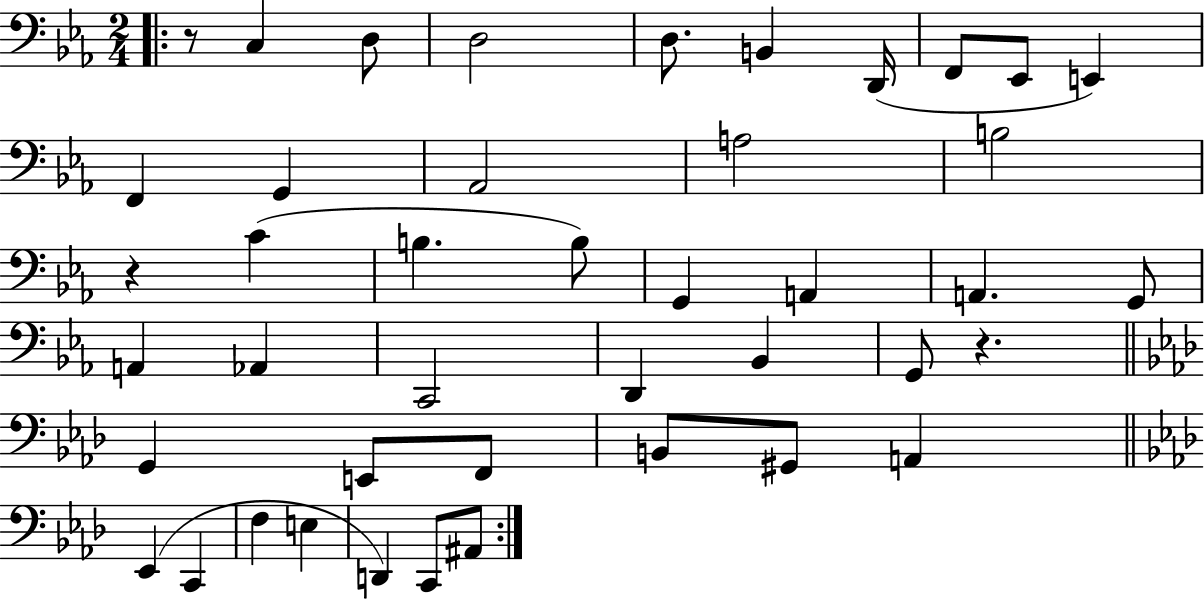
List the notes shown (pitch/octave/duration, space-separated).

R/e C3/q D3/e D3/h D3/e. B2/q D2/s F2/e Eb2/e E2/q F2/q G2/q Ab2/h A3/h B3/h R/q C4/q B3/q. B3/e G2/q A2/q A2/q. G2/e A2/q Ab2/q C2/h D2/q Bb2/q G2/e R/q. G2/q E2/e F2/e B2/e G#2/e A2/q Eb2/q C2/q F3/q E3/q D2/q C2/e A#2/e